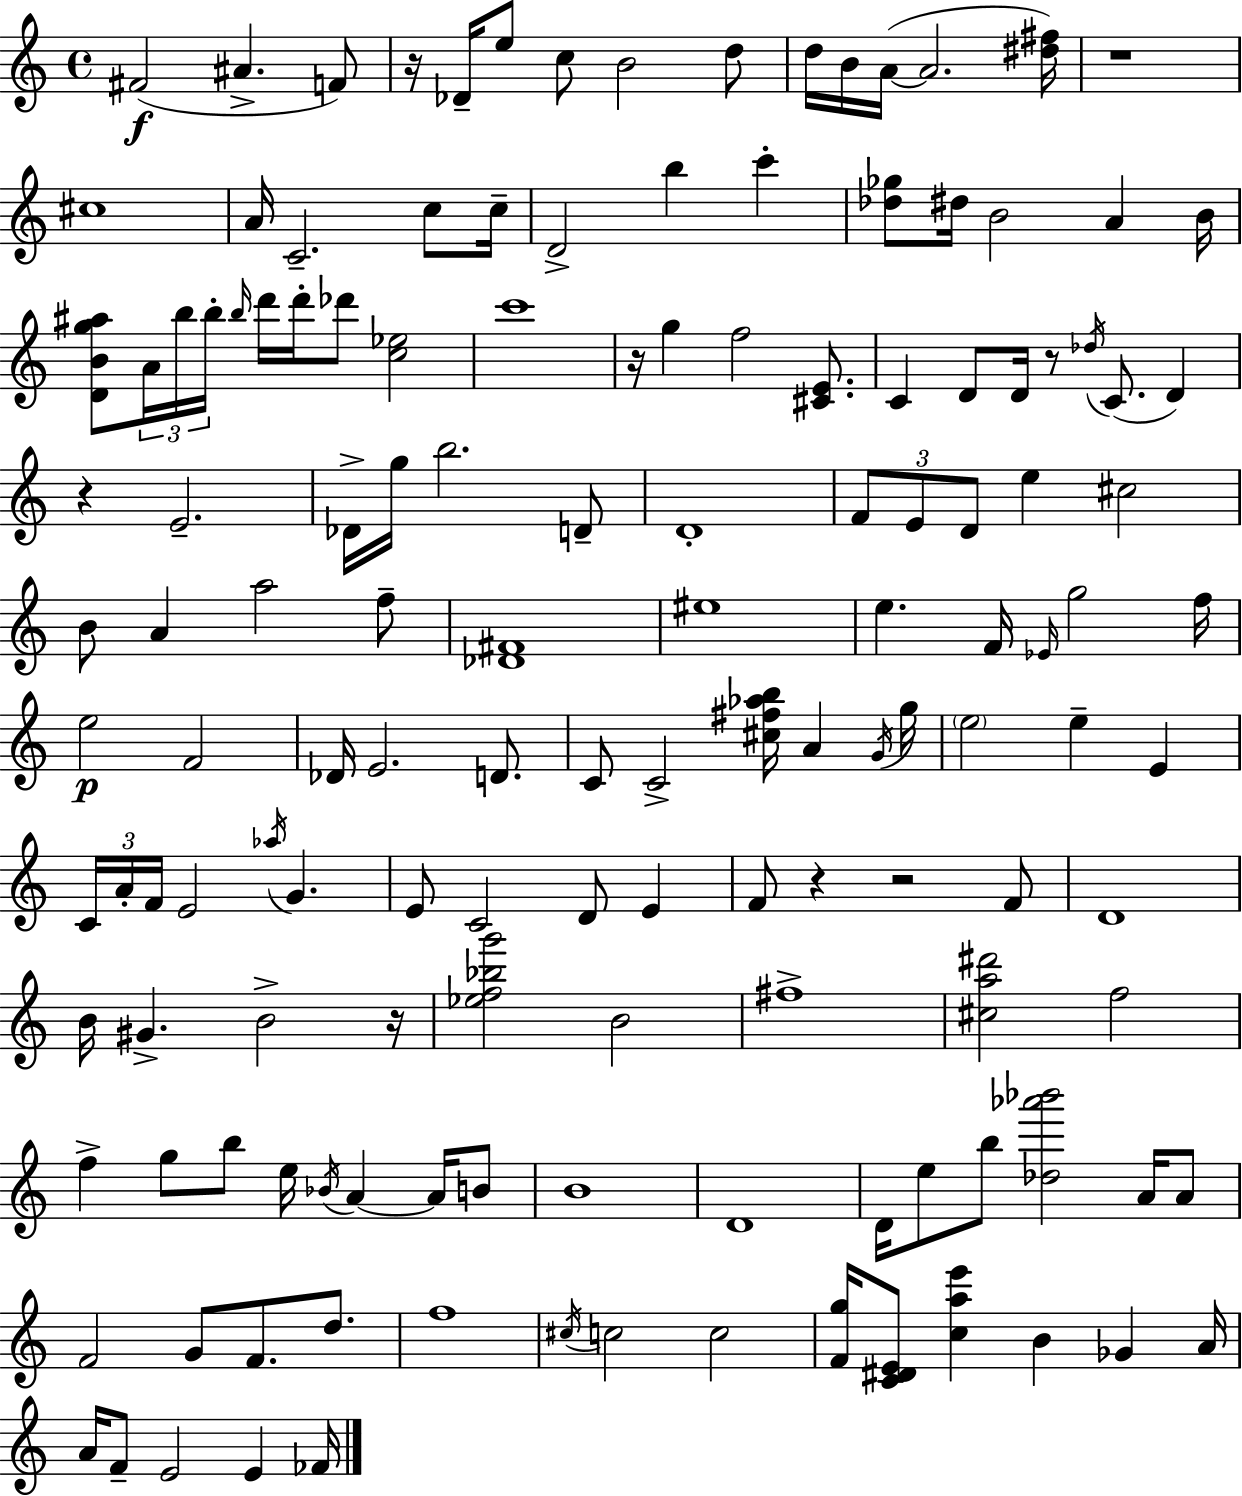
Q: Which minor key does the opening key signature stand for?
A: A minor